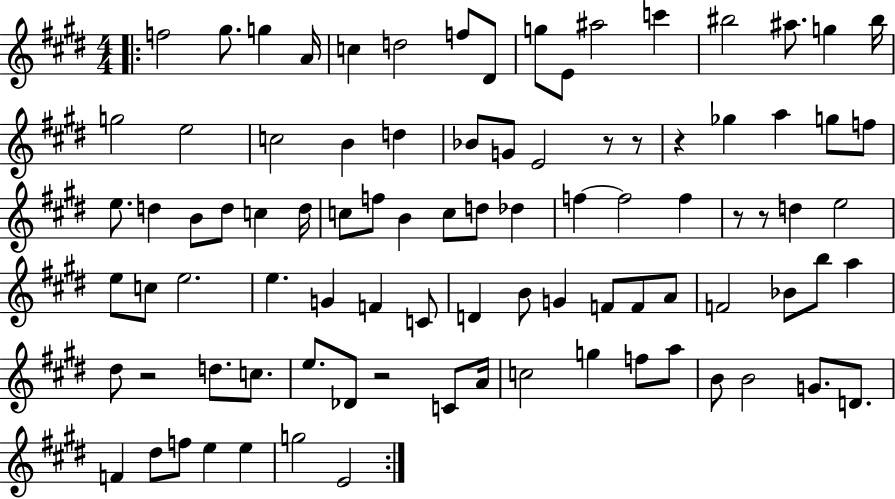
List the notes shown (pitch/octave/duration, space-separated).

F5/h G#5/e. G5/q A4/s C5/q D5/h F5/e D#4/e G5/e E4/e A#5/h C6/q B#5/h A#5/e. G5/q B#5/s G5/h E5/h C5/h B4/q D5/q Bb4/e G4/e E4/h R/e R/e R/q Gb5/q A5/q G5/e F5/e E5/e. D5/q B4/e D5/e C5/q D5/s C5/e F5/e B4/q C5/e D5/e Db5/q F5/q F5/h F5/q R/e R/e D5/q E5/h E5/e C5/e E5/h. E5/q. G4/q F4/q C4/e D4/q B4/e G4/q F4/e F4/e A4/e F4/h Bb4/e B5/e A5/q D#5/e R/h D5/e. C5/e. E5/e. Db4/e R/h C4/e A4/s C5/h G5/q F5/e A5/e B4/e B4/h G4/e. D4/e. F4/q D#5/e F5/e E5/q E5/q G5/h E4/h